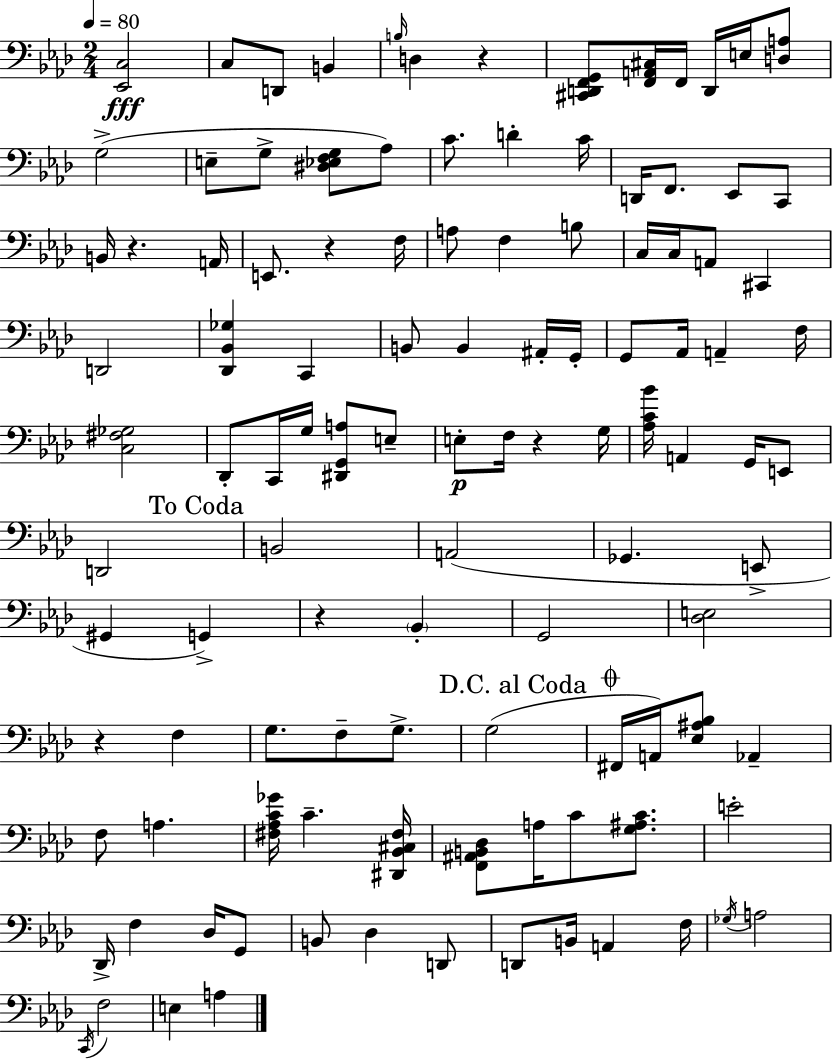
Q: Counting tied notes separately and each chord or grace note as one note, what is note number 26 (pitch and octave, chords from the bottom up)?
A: A2